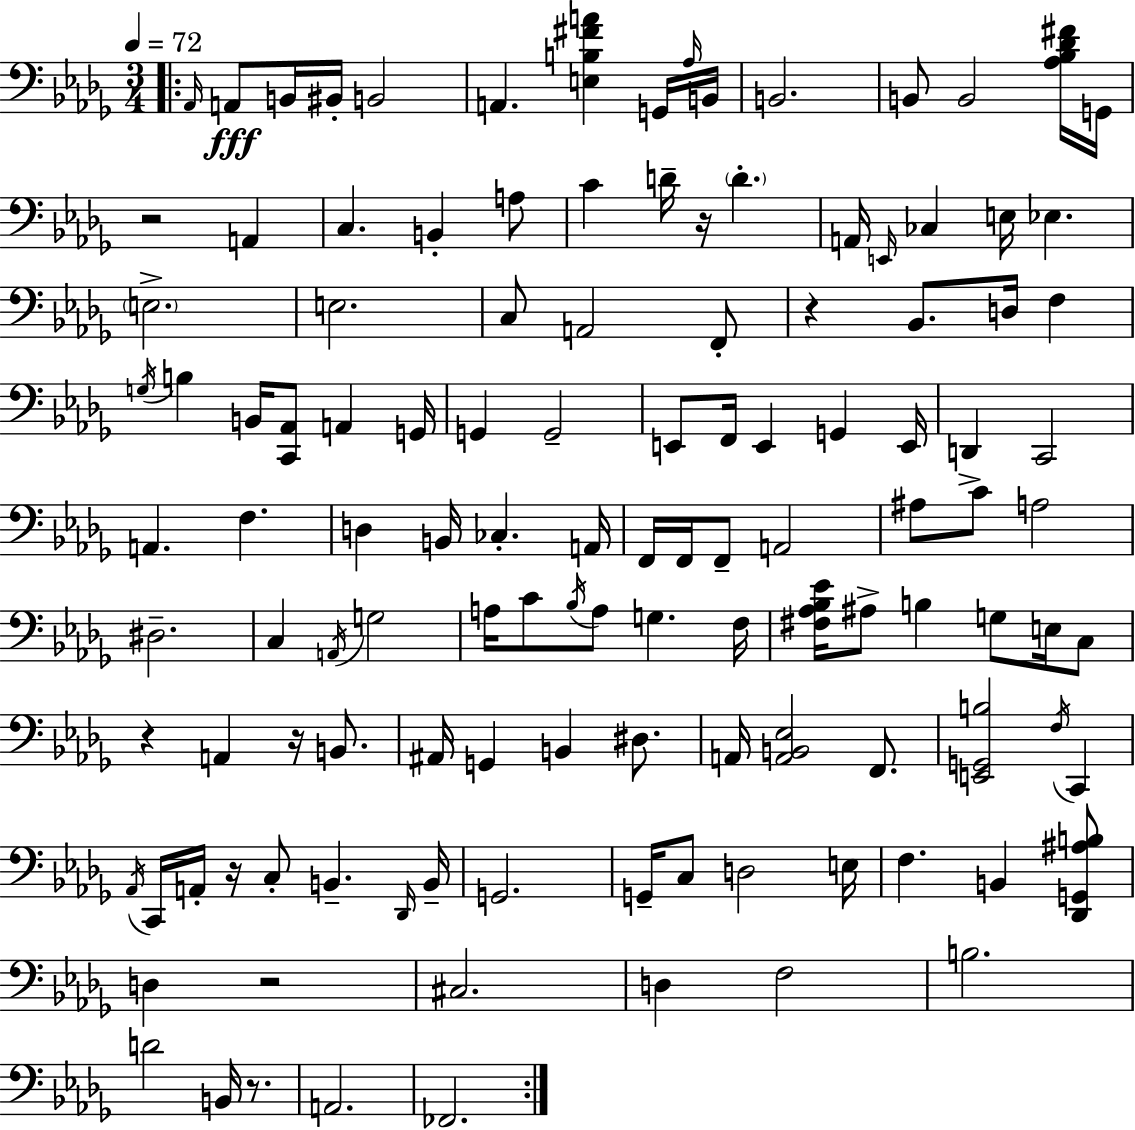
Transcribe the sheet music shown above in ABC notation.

X:1
T:
M:3/4
L:1/8
Q:1/4=72
K:Bbm clef=bass
|: {A,,/2} !fff!=A,, =B,,/2 .^B,,/2 =B,,4 | =A,,3 [=E,=B,^F=A]2 =G,,/2 {_A,/2} =B,,/2 | =B,,6 | =B,, =B,,4 [A,_B,D^F]/2 =G,,/2 |
z4 =A,,2 | C,3 .=B,,2 =A, | C2 !tenuto!=D/2 z/2 .=D3 | =A,,/2 {=E,,/2} _C,2 =E,/2 _E,3 |
!accent!=E,6 | =E,6 | C, =A,,4 .F,, | z2 B,,3/2 =D,/2 F,2 |
{/=G,/2} =B,2 =B,,/2 [C,,A,,] =A,,2 =G,,/2 | =G,,2 !tenuto!=G,,4 | =E,, F,,/2 =E,,2 =G,,2 =E,,/2 | !accent!=D,,2 C,,4 |
=A,,3 F,3 | =D,2 =B,,/2 ._C,3 =A,,/2 | F,,/2 F,,/2 !tenuto!F,, =A,,4 | ^A, C =A,4 |
!tenuto!^D,6 | C,2 {/=A,,/2} =G,4 | =A,/2 C {/B,/2} =A, =G,3 F,/2 | [^F,A,B,E]/2 !accent!^A, =B,2 =G, =E,/2 C, |
z2 =A,,2 z/2 =B,,3/2 | ^A,,/2 =G,,2 =B,,2 ^D,3/2 | =A,,/2 [=A,,=B,,E,]4 F,,3/2 | [=E,,=G,,=B,]4 {/F,/2} C,,2 |
{/A,,/2} C,,/2 .=A,,/2 z/2 .C, !tenuto!=B,,3 {D,,/2} !tenuto!=B,,/2 | =G,,6 | !tenuto!=G,,/2 C, =D,4 =E,/2 | F,3 =B,,2 [D,,=G,,^A,=B,] |
=D,2 z4 | ^C,6 | =D,2 F,4 | =B,6 |
=D4 =B,,/2 z3/2 | =A,,6 | _F,,6 :|